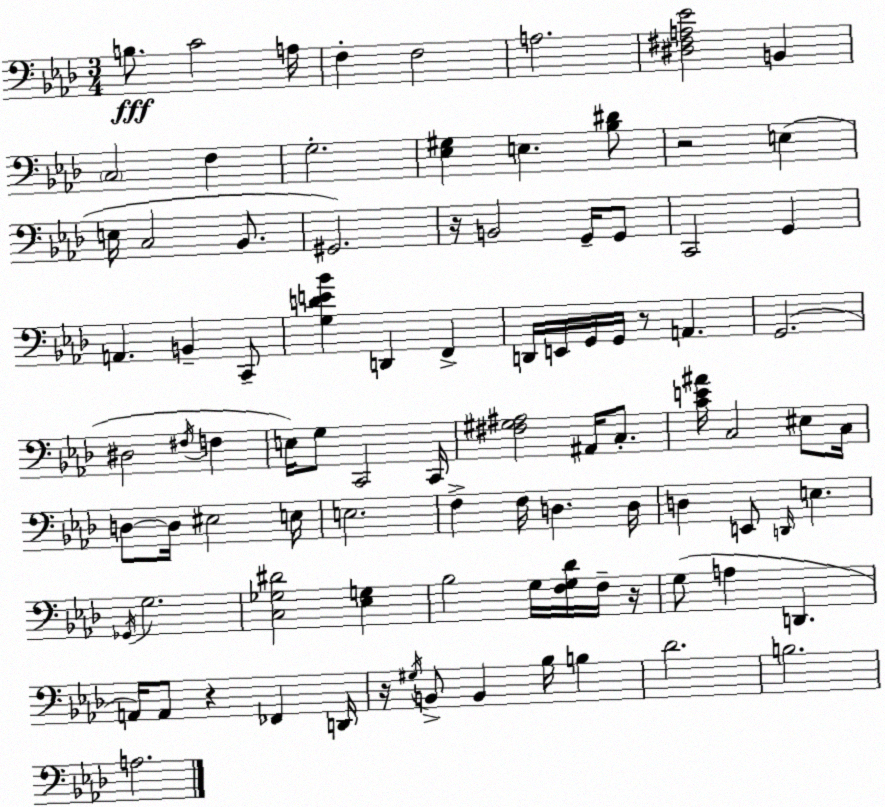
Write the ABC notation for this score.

X:1
T:
M:3/4
L:1/8
K:Ab clef=bass
!fff!=B,3/2 C4 =A,/2 | .F,2 F,4 | =A,6 | [^D,^F,=A,E]4 =B,,2 |
C,4 F,2 | .G,6 | [E,^G,]2 =E,3 [B,^D] | z4 (=E,2 |
=E,/2 C,4 B,,3/2 | ^G,,6) | z/2 =B,,4 !tenuto!G,,/2 G,, | C,,4 G,,2 |
=A,,3 !tenuto!=B,,2 !tenuto!C,, | [G,=D=EB]2 =D,,2 !accent!F,,2 | =D,,/2 =E,,/2 G,,/2 G,,/2 z =A,,3 | (G,,6 |
^D,4 {/^F,/2} =F,2 | =E,/2) G, C,,4 C,,/2 | [^F,^G,^A,]4 ^A,,/2 .C,3/2 | [C=E^A]/2 C,4 ^E, C,/2 |
=D,- =D,/2 ^E,4 =E,/2 | =E,6 | !accent!F,2 F,/2 =D,3 =D,/2 | =D,2 =E,, {=D,,/2} =E,3 |
{/_G,,/2} =G,6 | [C,_G,^D]4 [E,=G,]2 | B,4 G,/2 [F,G,D]/2 !tenuto!F,/2 z/2 | (G, =A,2 =D,,3 |
=A,,/2) =A,, z2 _F,,2 =D,,/2 | z/2 {/^G,/2} !accent!=B,, =B,,2 _B,/2 =B,2 | D6 | =B,6 |
=A,6 |]